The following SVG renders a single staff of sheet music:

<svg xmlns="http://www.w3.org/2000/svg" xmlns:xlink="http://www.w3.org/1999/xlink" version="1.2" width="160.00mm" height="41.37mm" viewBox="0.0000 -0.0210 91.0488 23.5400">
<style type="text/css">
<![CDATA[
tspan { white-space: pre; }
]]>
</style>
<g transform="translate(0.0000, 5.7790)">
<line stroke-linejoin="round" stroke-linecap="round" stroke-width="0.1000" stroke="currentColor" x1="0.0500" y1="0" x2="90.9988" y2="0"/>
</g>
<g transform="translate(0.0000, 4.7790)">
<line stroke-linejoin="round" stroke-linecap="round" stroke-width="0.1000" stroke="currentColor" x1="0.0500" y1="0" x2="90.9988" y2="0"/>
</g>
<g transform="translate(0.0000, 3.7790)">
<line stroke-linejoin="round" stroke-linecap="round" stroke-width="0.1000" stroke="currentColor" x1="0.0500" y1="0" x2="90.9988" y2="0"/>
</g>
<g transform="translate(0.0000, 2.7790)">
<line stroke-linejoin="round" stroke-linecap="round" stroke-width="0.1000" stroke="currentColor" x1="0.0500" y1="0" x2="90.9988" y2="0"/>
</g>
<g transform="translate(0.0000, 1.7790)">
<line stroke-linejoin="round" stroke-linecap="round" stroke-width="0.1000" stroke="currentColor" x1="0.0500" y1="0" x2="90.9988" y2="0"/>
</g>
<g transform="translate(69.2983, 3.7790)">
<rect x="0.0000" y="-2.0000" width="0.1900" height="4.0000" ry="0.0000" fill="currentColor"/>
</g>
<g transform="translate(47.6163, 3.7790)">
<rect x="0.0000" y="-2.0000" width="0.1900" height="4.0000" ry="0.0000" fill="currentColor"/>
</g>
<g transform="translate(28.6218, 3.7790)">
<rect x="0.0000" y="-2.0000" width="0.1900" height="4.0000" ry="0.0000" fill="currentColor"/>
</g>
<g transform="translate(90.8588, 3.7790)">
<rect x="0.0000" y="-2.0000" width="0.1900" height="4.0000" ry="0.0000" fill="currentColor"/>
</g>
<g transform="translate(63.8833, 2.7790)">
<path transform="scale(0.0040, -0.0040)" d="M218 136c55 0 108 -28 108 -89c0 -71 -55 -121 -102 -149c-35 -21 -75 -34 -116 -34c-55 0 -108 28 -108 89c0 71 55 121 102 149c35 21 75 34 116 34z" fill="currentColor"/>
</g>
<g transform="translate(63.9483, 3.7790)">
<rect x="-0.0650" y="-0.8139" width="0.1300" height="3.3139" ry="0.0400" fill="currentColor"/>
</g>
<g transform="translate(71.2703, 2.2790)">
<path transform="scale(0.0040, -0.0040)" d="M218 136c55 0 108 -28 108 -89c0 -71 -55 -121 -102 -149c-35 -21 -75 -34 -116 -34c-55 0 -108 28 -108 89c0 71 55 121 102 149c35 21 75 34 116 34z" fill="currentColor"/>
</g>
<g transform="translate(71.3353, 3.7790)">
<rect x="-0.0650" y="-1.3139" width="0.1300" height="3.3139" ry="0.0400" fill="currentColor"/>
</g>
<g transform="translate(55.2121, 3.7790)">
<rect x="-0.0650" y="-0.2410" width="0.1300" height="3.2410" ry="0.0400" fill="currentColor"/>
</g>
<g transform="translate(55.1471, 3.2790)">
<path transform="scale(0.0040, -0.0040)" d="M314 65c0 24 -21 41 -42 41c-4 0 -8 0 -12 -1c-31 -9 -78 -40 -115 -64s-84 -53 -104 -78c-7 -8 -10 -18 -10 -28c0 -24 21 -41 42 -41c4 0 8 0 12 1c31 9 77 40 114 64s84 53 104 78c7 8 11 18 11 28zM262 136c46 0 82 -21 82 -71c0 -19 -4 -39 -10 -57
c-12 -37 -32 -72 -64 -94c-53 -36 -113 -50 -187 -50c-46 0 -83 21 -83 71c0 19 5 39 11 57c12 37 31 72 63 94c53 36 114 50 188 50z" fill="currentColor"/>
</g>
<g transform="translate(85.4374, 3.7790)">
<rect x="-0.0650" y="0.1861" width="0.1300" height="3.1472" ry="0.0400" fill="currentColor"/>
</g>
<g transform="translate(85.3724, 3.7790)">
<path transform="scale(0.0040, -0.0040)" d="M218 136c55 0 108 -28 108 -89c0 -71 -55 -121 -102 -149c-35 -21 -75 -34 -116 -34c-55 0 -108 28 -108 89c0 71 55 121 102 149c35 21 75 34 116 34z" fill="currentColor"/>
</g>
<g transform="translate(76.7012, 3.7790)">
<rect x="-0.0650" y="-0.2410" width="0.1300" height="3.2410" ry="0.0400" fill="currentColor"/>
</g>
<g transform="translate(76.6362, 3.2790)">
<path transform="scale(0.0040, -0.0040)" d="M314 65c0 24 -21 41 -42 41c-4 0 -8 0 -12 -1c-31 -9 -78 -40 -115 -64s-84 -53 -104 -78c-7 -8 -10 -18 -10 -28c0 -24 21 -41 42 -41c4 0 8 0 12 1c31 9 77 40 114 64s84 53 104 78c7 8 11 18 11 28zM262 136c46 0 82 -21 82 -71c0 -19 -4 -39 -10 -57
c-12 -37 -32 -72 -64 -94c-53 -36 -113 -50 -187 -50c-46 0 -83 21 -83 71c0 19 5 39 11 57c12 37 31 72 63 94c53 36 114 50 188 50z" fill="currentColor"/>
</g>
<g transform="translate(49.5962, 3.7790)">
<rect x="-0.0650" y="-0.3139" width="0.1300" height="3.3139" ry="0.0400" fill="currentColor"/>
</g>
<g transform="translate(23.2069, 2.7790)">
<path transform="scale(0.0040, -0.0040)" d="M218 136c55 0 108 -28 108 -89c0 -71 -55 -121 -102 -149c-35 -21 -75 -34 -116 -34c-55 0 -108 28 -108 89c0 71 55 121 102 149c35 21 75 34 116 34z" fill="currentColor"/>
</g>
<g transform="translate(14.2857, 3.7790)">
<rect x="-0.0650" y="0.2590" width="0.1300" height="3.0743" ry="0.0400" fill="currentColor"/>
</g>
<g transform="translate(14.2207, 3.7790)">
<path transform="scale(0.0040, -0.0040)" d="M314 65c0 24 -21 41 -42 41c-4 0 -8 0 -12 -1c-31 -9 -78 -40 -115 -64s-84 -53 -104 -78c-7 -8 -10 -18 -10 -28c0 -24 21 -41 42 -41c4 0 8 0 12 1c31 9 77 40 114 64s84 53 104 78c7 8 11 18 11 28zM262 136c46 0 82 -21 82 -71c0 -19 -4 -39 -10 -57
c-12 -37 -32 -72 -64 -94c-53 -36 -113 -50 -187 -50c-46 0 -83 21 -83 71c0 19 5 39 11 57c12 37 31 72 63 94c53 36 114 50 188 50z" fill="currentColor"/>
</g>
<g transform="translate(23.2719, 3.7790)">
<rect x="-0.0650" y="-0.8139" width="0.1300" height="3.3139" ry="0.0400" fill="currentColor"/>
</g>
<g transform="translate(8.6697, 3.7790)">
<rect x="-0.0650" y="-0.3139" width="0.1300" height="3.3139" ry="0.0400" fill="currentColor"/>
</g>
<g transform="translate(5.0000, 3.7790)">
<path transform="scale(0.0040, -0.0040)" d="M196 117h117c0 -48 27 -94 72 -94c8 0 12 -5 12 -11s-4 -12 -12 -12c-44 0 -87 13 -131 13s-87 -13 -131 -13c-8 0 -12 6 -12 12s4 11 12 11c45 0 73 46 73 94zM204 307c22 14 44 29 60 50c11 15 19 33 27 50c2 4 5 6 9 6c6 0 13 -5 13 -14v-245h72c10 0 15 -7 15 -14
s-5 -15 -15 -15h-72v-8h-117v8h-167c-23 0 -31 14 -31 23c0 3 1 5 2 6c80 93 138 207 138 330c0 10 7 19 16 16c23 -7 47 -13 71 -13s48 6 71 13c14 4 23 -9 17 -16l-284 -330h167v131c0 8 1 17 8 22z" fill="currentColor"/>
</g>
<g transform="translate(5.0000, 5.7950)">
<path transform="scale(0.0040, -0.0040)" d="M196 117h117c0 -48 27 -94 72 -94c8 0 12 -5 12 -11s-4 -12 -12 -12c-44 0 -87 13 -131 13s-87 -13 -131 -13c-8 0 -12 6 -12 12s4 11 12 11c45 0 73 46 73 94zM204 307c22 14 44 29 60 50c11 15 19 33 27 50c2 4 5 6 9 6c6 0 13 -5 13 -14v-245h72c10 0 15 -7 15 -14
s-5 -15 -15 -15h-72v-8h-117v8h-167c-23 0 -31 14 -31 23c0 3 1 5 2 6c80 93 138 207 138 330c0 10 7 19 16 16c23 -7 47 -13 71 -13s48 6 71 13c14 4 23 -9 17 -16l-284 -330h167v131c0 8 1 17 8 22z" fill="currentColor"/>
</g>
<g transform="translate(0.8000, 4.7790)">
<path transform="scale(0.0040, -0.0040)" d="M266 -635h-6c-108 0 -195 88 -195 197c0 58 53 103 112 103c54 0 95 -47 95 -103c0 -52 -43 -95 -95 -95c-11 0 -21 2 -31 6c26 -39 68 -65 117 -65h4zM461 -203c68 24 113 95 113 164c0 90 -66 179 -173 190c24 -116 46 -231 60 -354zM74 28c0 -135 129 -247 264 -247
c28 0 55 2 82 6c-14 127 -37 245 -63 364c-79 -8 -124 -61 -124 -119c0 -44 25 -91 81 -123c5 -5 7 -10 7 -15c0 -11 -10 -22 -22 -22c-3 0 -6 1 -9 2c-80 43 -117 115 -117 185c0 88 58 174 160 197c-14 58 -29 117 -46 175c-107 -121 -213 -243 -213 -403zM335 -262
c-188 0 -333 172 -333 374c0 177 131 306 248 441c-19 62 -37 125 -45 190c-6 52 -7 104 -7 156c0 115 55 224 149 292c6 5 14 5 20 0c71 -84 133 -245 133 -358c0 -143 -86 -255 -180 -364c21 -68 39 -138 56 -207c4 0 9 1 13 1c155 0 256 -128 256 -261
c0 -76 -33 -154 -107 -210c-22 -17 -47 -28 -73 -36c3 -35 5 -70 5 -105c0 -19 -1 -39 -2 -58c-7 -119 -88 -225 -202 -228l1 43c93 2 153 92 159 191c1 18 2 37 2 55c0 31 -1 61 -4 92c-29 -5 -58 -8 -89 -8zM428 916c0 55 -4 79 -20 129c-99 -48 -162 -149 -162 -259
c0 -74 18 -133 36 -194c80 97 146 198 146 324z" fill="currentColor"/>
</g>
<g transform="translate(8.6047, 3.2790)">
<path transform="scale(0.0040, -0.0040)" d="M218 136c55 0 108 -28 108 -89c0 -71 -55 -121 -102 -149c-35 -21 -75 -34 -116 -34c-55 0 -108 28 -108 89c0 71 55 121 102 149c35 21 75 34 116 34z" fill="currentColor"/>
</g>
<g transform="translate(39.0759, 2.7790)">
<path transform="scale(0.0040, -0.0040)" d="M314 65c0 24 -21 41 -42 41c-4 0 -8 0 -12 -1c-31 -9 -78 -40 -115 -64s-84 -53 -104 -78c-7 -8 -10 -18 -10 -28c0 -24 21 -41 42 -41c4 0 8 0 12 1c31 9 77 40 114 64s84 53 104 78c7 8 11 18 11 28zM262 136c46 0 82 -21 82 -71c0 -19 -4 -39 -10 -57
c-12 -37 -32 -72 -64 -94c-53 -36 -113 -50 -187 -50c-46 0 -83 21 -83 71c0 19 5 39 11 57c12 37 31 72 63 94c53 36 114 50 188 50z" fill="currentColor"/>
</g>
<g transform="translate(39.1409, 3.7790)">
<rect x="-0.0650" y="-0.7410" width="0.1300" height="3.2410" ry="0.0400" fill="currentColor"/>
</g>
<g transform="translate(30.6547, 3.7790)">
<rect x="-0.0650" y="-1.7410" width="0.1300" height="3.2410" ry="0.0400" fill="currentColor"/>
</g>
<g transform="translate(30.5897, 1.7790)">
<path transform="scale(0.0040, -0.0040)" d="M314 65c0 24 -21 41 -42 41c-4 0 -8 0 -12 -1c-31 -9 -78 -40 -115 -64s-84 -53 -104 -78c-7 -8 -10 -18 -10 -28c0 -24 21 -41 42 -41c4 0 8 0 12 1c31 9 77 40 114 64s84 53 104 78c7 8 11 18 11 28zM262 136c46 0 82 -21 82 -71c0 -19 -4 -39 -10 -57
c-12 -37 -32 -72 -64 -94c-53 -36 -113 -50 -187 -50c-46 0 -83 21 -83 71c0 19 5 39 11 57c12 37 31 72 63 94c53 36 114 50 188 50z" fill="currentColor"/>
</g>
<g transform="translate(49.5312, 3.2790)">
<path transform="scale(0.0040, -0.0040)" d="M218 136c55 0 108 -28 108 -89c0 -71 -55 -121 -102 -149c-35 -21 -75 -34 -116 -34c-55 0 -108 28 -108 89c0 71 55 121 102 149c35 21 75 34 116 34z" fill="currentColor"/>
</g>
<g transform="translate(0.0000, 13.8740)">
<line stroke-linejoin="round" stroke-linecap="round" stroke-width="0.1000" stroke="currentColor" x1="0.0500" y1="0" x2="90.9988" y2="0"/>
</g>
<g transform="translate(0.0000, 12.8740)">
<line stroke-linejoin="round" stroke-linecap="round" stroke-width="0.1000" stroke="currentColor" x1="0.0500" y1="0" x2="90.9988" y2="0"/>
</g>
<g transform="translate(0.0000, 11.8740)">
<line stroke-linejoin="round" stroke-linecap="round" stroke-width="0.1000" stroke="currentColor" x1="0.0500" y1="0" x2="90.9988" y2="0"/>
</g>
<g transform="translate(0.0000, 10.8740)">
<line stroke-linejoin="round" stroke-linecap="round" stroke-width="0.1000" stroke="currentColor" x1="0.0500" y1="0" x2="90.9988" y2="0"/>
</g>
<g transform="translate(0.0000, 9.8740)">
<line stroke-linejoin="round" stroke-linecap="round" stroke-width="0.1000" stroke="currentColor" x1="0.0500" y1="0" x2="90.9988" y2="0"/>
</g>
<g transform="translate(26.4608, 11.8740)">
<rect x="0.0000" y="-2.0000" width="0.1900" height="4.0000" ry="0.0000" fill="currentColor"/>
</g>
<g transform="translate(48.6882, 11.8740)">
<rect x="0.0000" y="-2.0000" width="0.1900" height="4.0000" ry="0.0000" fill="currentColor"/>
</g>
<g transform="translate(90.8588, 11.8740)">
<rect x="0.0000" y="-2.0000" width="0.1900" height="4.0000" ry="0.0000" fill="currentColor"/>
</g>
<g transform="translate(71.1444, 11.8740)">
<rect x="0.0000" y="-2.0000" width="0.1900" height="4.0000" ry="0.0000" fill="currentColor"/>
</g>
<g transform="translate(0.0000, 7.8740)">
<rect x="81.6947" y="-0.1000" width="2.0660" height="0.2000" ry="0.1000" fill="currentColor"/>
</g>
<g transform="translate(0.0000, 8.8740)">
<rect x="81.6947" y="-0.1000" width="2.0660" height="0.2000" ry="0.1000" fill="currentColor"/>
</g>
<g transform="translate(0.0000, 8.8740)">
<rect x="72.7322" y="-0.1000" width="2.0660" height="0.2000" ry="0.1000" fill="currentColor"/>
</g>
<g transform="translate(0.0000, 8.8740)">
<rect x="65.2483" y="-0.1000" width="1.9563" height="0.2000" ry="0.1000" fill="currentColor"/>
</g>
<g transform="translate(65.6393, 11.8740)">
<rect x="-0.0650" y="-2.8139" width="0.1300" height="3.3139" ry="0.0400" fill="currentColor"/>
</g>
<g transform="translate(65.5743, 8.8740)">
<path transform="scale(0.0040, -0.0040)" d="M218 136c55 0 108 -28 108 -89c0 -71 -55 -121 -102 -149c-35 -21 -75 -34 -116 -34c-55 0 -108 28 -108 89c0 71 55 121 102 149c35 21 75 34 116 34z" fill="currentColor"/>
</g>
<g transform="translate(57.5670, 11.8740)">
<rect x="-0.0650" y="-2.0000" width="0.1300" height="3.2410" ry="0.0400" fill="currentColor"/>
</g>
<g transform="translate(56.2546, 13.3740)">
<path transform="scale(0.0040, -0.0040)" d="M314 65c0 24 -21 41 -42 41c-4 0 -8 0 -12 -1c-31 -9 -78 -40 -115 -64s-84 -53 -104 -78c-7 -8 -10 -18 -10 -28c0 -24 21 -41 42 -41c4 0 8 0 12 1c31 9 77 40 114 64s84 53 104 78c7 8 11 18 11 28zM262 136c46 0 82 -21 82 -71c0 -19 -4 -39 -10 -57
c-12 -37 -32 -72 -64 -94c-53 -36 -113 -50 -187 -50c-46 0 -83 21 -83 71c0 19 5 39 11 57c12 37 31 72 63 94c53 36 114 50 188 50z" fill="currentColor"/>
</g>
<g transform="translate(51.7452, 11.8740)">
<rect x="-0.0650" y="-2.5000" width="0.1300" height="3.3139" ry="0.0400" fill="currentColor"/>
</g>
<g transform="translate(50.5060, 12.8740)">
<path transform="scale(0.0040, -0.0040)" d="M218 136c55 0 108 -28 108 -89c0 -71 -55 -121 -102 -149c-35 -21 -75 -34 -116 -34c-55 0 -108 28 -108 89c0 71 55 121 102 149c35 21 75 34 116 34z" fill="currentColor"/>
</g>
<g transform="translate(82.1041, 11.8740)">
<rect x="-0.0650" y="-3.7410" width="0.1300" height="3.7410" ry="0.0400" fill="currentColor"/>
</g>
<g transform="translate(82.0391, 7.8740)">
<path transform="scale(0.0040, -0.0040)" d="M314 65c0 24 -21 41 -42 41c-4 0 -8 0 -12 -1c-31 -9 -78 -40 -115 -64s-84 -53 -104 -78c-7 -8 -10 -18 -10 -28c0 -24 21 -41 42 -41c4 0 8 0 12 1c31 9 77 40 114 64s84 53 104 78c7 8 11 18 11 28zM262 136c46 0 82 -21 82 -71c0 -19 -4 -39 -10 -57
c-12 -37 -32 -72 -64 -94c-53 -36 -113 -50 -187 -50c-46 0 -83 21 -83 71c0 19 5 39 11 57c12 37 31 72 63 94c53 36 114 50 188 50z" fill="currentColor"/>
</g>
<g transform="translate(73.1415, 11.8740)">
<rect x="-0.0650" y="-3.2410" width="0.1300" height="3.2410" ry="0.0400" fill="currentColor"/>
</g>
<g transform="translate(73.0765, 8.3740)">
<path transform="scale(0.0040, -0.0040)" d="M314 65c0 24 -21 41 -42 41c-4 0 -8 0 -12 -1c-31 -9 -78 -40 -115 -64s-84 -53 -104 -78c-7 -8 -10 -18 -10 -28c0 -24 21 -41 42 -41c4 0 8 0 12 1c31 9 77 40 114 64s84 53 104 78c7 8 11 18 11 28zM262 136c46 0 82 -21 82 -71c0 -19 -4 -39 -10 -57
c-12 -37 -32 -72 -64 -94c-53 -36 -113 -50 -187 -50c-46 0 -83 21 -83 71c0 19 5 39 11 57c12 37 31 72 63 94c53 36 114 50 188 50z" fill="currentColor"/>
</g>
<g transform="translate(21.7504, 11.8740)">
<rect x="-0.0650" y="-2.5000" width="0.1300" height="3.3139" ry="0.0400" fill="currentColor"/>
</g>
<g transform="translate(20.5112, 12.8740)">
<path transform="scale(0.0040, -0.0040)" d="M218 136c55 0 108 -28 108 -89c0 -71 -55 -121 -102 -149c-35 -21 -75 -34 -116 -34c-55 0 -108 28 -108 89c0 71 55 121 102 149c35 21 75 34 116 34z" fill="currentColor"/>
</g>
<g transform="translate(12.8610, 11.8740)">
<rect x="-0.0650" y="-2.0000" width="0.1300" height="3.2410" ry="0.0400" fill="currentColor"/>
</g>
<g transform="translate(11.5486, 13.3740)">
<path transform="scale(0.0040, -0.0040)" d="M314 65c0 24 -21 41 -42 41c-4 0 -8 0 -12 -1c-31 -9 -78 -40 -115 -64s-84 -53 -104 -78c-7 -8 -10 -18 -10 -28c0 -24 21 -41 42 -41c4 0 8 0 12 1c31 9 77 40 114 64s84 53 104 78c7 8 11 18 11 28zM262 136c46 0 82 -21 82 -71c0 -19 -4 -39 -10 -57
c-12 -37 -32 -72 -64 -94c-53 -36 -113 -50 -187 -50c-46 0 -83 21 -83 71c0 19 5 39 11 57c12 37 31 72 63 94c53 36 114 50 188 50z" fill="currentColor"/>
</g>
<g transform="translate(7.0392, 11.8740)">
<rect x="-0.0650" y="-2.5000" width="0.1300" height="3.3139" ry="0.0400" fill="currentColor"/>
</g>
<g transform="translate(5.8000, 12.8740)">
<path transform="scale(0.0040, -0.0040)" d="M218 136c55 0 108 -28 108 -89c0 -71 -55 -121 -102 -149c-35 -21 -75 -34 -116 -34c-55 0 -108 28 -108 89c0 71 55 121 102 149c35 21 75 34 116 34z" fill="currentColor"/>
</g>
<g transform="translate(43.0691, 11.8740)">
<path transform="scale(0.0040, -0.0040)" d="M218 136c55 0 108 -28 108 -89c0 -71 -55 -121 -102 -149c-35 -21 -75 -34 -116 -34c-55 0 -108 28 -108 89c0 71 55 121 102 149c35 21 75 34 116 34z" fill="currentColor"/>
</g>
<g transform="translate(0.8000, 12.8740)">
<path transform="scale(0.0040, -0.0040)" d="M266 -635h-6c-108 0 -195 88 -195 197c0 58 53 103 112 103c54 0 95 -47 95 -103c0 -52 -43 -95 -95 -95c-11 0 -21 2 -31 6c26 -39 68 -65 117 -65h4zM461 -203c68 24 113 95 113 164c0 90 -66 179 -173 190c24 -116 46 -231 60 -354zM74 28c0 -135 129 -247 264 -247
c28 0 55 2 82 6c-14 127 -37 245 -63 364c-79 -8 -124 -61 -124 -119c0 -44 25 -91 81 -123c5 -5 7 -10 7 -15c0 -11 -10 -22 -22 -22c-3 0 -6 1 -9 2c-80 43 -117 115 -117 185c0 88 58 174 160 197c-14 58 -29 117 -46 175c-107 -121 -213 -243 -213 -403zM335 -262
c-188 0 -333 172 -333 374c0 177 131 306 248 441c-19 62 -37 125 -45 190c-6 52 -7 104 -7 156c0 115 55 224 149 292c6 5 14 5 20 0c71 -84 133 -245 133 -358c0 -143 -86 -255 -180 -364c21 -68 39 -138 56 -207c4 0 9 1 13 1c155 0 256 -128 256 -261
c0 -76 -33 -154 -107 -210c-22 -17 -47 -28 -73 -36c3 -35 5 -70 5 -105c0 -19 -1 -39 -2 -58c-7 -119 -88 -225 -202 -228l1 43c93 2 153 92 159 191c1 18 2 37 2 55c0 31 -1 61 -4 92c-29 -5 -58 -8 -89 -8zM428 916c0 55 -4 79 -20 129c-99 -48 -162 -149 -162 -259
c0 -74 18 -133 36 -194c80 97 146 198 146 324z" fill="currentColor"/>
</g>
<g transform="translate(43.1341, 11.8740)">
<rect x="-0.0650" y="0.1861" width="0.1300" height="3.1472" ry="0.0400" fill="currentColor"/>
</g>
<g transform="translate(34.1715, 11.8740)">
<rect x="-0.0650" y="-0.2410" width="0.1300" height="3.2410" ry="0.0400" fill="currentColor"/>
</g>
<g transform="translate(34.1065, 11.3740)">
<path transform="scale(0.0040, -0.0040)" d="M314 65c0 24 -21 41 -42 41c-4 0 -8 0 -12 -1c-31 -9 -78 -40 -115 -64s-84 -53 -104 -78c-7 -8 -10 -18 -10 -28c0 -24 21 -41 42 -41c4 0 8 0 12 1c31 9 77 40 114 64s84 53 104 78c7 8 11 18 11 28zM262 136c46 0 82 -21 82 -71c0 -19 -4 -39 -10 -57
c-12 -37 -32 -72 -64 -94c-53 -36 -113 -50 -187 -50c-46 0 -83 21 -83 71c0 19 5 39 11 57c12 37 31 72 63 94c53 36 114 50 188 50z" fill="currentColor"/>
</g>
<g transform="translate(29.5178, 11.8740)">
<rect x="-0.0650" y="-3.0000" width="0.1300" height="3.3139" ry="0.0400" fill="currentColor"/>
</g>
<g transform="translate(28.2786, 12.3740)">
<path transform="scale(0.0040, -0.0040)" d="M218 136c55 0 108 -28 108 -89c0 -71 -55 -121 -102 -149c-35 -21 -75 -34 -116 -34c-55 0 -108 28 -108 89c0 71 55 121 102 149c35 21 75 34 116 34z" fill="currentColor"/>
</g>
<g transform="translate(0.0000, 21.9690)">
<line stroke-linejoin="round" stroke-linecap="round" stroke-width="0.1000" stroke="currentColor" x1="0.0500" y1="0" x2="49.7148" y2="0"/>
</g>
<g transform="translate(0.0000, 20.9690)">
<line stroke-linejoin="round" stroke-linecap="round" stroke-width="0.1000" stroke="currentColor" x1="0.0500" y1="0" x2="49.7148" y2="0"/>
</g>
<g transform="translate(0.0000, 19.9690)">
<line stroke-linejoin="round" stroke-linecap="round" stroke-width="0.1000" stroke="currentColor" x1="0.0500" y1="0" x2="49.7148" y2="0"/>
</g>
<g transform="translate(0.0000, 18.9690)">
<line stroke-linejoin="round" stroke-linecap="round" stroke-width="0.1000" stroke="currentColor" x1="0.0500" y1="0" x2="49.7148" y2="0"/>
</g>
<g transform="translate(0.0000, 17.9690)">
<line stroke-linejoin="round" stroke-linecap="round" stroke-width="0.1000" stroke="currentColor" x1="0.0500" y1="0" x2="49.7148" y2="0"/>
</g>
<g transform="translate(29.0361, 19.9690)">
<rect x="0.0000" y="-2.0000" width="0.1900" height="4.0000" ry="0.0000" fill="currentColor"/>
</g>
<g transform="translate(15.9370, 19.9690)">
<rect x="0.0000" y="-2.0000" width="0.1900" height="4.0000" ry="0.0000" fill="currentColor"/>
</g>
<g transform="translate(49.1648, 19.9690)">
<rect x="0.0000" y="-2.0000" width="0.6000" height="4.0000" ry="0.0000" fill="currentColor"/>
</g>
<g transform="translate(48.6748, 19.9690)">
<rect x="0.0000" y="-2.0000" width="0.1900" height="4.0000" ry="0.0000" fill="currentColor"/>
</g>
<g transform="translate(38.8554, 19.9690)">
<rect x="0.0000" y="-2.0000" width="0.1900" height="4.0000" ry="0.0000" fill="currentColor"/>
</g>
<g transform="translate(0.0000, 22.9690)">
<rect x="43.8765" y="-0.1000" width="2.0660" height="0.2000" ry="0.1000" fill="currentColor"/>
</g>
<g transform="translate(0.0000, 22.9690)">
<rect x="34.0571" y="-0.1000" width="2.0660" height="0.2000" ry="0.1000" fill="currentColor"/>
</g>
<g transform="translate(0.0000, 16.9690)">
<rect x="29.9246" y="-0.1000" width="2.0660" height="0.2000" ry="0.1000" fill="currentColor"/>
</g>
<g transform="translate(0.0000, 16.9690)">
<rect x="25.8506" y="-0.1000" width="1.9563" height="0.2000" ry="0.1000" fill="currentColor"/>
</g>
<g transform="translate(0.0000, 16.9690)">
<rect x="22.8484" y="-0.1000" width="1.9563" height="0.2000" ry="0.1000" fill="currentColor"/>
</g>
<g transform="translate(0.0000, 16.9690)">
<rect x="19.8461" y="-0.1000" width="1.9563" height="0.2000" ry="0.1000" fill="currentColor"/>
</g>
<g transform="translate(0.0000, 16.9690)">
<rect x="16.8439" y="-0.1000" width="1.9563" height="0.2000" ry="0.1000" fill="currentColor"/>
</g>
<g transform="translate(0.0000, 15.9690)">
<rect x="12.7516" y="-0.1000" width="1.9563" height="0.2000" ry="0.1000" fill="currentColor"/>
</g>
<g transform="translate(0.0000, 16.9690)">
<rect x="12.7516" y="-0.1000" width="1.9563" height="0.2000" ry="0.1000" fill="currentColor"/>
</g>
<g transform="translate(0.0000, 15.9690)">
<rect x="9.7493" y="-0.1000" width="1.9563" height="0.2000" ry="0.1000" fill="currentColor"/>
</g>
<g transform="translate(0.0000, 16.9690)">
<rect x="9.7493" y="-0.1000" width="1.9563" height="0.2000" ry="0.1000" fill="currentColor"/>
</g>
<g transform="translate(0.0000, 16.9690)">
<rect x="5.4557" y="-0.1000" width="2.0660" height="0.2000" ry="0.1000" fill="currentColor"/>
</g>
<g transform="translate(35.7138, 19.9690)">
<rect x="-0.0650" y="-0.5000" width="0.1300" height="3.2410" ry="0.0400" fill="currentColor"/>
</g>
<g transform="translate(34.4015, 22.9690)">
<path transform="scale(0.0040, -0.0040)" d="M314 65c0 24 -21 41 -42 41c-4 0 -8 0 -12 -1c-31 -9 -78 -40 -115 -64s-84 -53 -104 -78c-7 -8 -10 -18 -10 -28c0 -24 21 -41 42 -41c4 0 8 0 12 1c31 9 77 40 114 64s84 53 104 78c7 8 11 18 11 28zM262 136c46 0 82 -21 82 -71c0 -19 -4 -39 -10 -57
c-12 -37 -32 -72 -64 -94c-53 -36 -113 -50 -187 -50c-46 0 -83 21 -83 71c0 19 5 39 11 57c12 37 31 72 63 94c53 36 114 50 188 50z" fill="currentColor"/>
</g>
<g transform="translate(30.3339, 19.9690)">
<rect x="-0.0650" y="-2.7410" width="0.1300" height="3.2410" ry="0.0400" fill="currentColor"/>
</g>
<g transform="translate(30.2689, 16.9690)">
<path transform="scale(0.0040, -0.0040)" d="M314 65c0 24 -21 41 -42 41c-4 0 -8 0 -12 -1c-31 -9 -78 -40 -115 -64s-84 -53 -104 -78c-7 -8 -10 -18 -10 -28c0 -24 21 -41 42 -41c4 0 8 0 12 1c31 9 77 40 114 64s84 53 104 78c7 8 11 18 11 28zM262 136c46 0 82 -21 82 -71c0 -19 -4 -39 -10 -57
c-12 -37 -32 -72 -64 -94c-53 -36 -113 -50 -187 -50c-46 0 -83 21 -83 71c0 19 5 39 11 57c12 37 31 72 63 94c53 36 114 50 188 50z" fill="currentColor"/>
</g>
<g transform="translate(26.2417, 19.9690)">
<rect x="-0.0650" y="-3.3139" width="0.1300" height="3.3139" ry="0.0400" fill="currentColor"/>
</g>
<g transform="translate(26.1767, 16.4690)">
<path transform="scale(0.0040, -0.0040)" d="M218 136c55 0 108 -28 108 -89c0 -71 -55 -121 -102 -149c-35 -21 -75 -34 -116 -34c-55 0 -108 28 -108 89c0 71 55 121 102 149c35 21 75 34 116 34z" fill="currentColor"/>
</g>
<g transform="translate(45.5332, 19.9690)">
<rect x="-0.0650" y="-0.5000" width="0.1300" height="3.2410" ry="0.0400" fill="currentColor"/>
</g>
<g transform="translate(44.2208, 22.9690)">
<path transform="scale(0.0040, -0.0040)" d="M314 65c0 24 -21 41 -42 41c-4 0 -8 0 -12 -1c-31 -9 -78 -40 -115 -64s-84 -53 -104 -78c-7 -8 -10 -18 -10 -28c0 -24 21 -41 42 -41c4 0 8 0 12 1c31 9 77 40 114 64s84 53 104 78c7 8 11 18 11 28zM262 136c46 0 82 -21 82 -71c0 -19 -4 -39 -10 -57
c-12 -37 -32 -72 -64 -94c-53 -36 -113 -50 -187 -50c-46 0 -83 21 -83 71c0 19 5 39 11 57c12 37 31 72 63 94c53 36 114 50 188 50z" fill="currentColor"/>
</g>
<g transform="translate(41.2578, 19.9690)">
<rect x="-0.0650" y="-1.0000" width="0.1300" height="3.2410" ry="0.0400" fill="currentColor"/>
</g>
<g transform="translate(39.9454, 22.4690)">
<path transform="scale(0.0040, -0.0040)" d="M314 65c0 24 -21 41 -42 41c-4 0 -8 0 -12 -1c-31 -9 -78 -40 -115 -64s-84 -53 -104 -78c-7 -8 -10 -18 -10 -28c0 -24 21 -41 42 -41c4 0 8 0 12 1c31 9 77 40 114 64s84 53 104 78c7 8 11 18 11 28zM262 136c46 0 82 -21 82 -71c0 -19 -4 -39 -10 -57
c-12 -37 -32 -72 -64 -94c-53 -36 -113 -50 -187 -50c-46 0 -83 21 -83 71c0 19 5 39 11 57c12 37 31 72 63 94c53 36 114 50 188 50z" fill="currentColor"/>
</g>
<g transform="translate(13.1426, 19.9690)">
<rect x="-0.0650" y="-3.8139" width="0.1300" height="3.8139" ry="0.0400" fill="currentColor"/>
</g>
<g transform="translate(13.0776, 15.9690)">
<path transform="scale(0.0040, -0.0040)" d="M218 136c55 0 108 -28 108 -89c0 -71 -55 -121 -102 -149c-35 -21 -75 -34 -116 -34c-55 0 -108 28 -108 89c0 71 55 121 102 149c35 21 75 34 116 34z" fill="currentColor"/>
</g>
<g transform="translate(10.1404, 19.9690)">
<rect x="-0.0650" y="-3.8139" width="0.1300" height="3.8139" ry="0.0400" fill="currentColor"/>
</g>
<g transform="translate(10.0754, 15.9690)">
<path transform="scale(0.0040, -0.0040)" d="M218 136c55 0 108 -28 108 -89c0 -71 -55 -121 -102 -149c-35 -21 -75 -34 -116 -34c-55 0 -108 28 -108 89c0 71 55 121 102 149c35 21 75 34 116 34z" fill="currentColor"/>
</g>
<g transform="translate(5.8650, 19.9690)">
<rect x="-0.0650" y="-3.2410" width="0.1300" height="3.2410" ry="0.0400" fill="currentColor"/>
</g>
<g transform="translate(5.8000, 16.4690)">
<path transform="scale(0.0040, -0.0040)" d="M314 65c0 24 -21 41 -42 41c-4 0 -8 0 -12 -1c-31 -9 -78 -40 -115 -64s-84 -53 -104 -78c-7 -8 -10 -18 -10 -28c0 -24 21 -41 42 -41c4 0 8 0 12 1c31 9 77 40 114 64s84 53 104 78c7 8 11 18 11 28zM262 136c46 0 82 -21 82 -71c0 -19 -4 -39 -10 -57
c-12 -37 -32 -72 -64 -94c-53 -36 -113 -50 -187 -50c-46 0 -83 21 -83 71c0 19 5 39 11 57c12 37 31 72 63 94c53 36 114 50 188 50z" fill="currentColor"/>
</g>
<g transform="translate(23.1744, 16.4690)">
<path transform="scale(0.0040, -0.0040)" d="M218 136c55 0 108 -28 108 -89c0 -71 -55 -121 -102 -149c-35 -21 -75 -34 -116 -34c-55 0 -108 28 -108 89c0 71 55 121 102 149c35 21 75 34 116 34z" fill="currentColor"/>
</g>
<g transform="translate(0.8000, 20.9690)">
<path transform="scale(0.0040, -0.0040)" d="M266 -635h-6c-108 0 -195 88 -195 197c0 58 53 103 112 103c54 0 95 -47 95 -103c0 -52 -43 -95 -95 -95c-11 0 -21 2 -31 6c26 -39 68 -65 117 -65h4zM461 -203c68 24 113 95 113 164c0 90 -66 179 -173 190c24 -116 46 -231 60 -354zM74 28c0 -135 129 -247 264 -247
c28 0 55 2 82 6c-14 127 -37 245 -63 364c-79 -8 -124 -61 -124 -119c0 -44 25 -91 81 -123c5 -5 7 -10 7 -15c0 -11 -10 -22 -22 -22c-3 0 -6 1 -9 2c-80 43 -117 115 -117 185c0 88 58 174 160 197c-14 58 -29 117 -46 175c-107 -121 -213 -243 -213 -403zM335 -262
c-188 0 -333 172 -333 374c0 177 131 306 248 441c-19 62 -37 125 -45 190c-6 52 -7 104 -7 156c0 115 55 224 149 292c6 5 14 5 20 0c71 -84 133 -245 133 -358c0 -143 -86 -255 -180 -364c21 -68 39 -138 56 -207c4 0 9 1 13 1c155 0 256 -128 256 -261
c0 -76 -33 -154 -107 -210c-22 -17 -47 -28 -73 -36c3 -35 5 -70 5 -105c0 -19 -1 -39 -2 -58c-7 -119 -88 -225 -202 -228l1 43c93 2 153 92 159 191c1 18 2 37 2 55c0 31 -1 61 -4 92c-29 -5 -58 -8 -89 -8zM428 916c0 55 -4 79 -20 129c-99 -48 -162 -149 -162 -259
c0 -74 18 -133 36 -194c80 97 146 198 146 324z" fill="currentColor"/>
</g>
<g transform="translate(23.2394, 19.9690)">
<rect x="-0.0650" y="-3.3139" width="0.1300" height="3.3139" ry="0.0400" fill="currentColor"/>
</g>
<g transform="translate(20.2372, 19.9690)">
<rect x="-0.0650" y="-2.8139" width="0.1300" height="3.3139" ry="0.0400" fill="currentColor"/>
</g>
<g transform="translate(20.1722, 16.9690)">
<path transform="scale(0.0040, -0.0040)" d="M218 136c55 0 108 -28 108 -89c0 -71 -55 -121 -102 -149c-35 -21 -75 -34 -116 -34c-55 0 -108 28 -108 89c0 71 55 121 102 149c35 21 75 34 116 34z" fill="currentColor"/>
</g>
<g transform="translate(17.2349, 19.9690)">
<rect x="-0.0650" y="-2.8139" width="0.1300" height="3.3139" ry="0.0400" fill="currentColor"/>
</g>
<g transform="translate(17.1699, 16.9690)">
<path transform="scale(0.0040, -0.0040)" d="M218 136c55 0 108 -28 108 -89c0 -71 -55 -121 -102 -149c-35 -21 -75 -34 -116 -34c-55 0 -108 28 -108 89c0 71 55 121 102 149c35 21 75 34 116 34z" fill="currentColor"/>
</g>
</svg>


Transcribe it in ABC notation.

X:1
T:
M:4/4
L:1/8
K:C
c2 B4 d2 | f4 d4 | c2 c4 d2 | e2 c4 B2 |
G2 F4 G2 | A2 c4 B2 | G2 F4 a2 | b4 c'4 |
b4 c'2 c'2 | a2 a2 b2 b2 | a4 C4 | D4 C4 |]